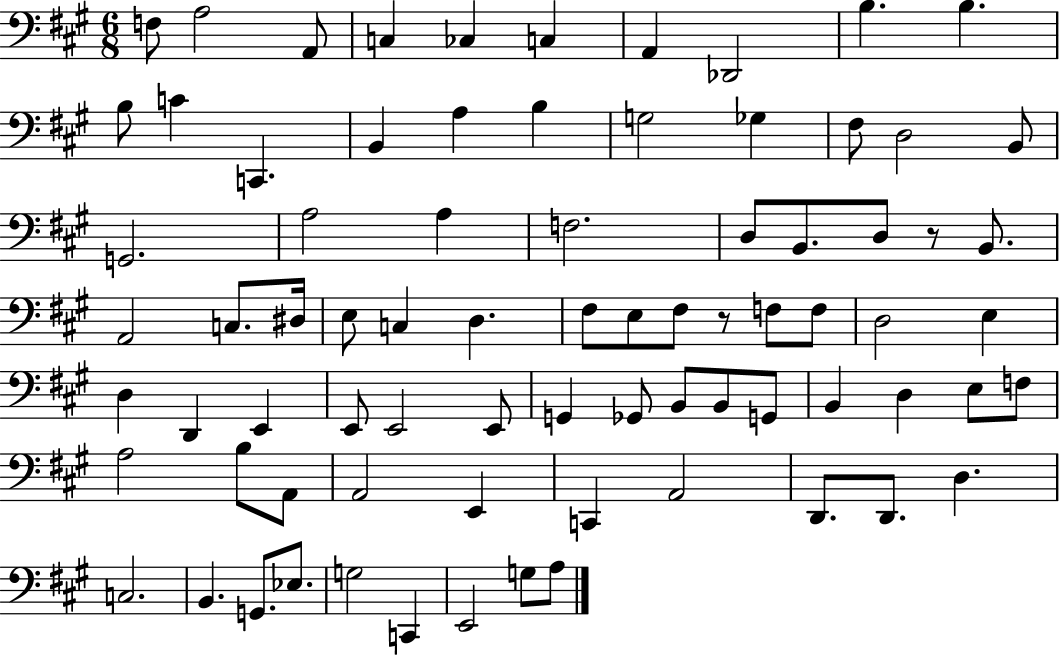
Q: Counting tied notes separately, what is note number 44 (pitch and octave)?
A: D2